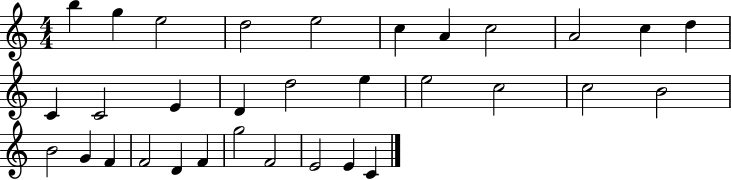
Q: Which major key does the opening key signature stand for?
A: C major